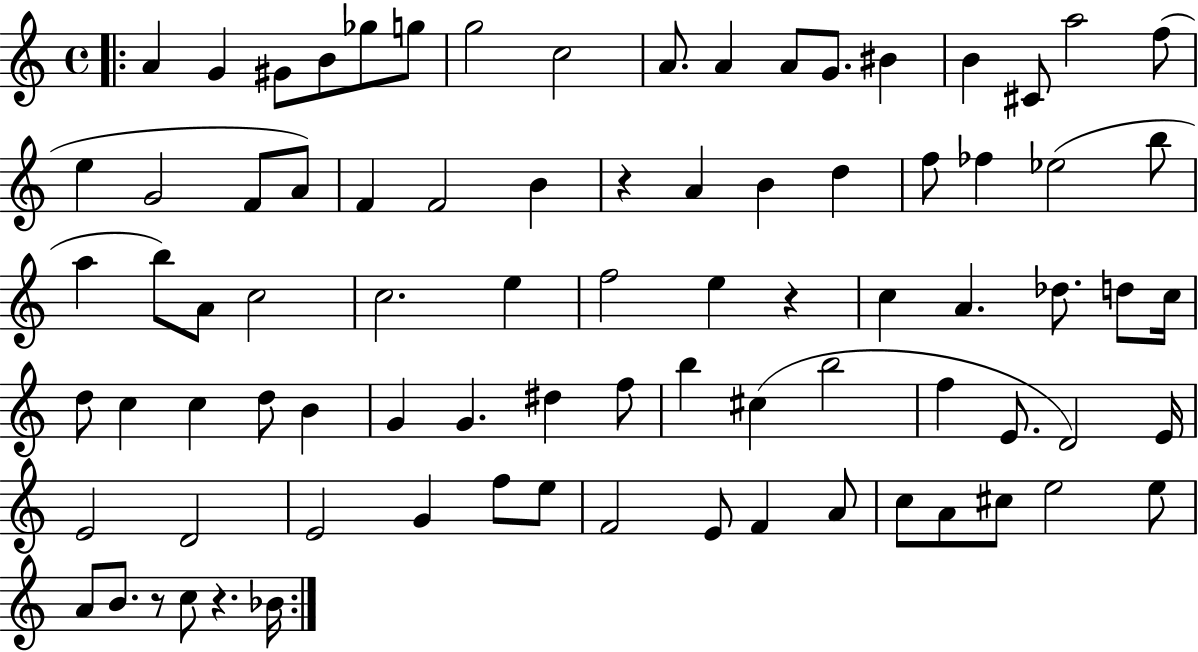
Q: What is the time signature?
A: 4/4